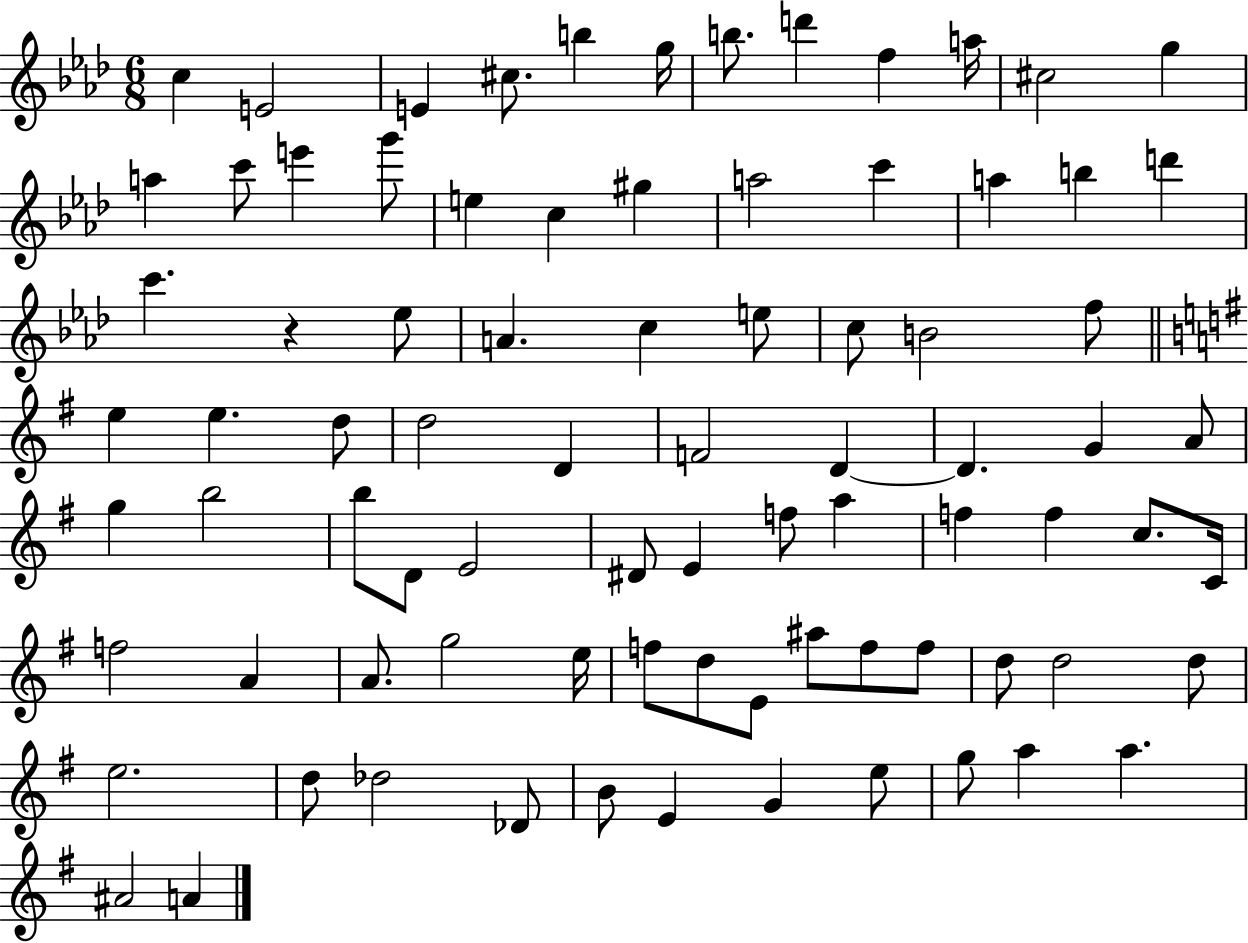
{
  \clef treble
  \numericTimeSignature
  \time 6/8
  \key aes \major
  c''4 e'2 | e'4 cis''8. b''4 g''16 | b''8. d'''4 f''4 a''16 | cis''2 g''4 | \break a''4 c'''8 e'''4 g'''8 | e''4 c''4 gis''4 | a''2 c'''4 | a''4 b''4 d'''4 | \break c'''4. r4 ees''8 | a'4. c''4 e''8 | c''8 b'2 f''8 | \bar "||" \break \key g \major e''4 e''4. d''8 | d''2 d'4 | f'2 d'4~ | d'4. g'4 a'8 | \break g''4 b''2 | b''8 d'8 e'2 | dis'8 e'4 f''8 a''4 | f''4 f''4 c''8. c'16 | \break f''2 a'4 | a'8. g''2 e''16 | f''8 d''8 e'8 ais''8 f''8 f''8 | d''8 d''2 d''8 | \break e''2. | d''8 des''2 des'8 | b'8 e'4 g'4 e''8 | g''8 a''4 a''4. | \break ais'2 a'4 | \bar "|."
}